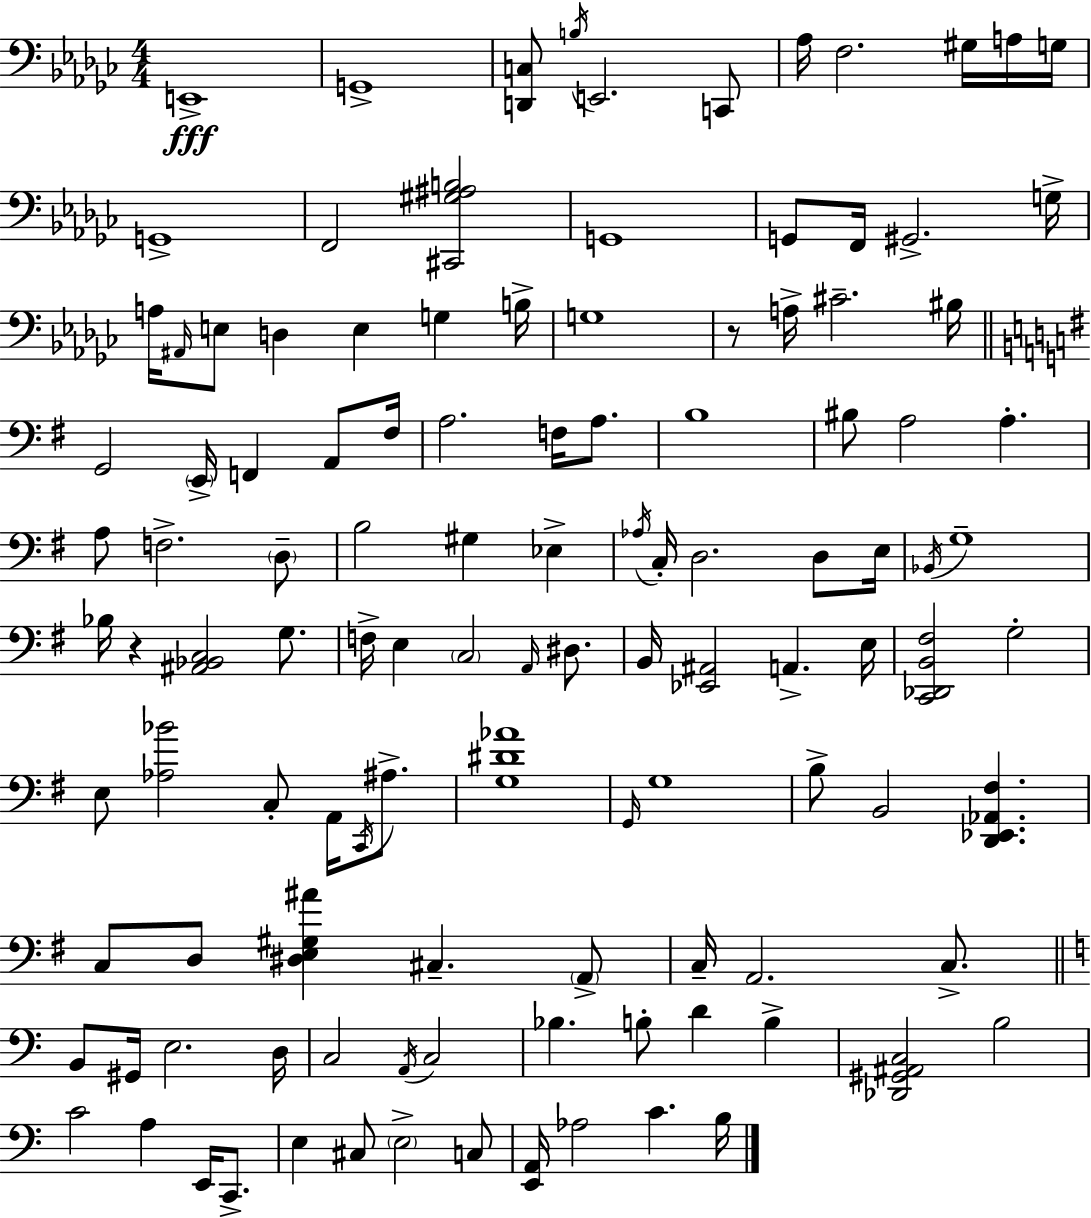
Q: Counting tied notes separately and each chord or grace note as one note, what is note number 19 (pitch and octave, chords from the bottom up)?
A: G3